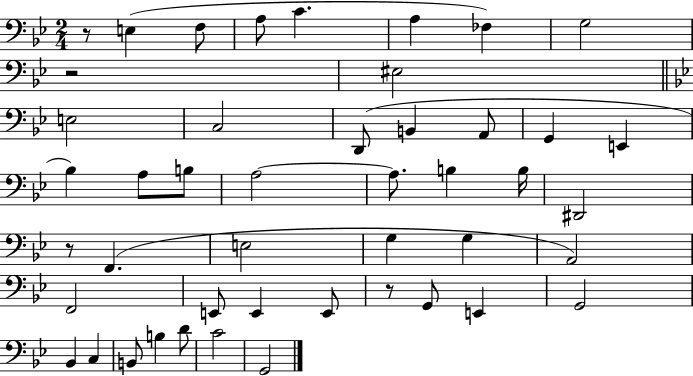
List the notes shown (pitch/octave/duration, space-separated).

R/e E3/q F3/e A3/e C4/q. A3/q Fb3/q G3/h R/h E#3/h E3/h C3/h D2/e B2/q A2/e G2/q E2/q Bb3/q A3/e B3/e A3/h A3/e. B3/q B3/s D#2/h R/e F2/q. E3/h G3/q G3/q A2/h F2/h E2/e E2/q E2/e R/e G2/e E2/q G2/h Bb2/q C3/q B2/e B3/q D4/e C4/h G2/h